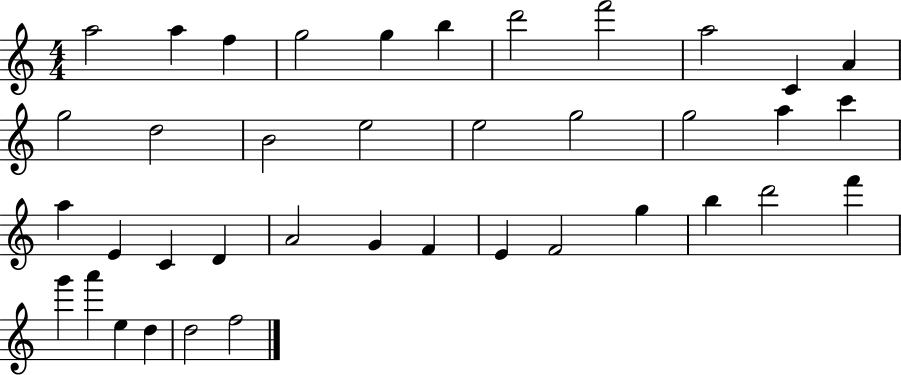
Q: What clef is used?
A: treble